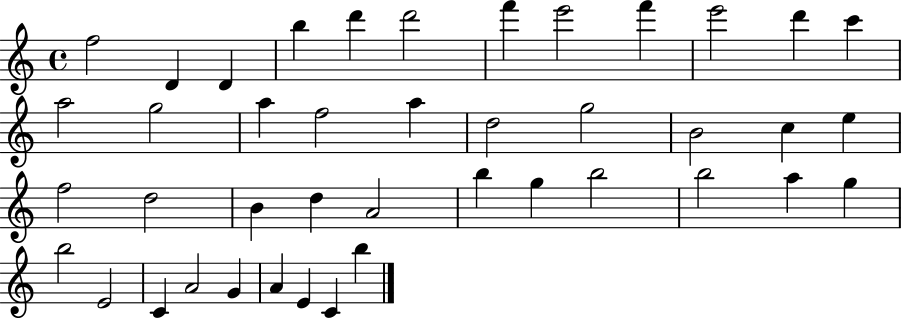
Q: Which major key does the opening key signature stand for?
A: C major